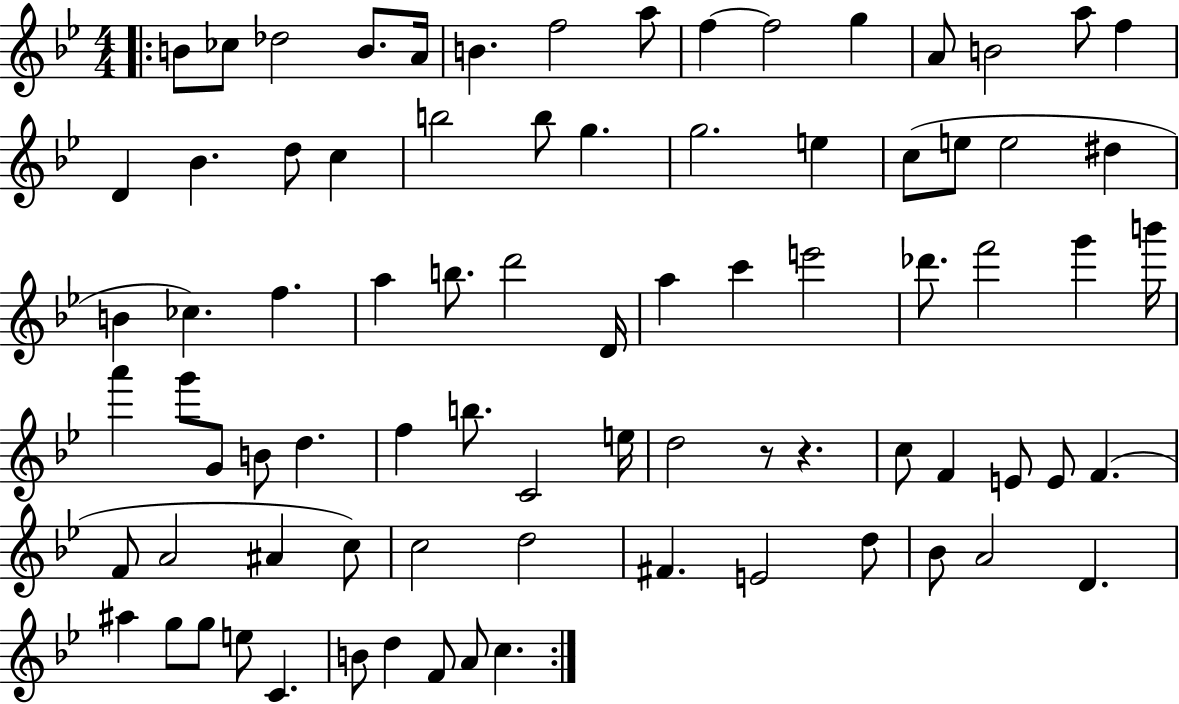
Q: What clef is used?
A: treble